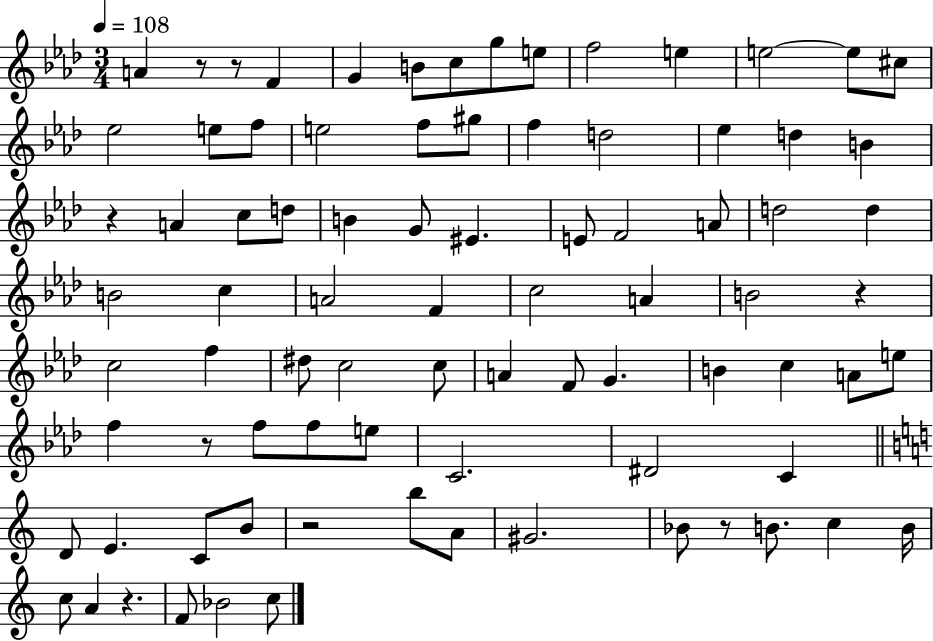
{
  \clef treble
  \numericTimeSignature
  \time 3/4
  \key aes \major
  \tempo 4 = 108
  a'4 r8 r8 f'4 | g'4 b'8 c''8 g''8 e''8 | f''2 e''4 | e''2~ e''8 cis''8 | \break ees''2 e''8 f''8 | e''2 f''8 gis''8 | f''4 d''2 | ees''4 d''4 b'4 | \break r4 a'4 c''8 d''8 | b'4 g'8 eis'4. | e'8 f'2 a'8 | d''2 d''4 | \break b'2 c''4 | a'2 f'4 | c''2 a'4 | b'2 r4 | \break c''2 f''4 | dis''8 c''2 c''8 | a'4 f'8 g'4. | b'4 c''4 a'8 e''8 | \break f''4 r8 f''8 f''8 e''8 | c'2. | dis'2 c'4 | \bar "||" \break \key c \major d'8 e'4. c'8 b'8 | r2 b''8 a'8 | gis'2. | bes'8 r8 b'8. c''4 b'16 | \break c''8 a'4 r4. | f'8 bes'2 c''8 | \bar "|."
}